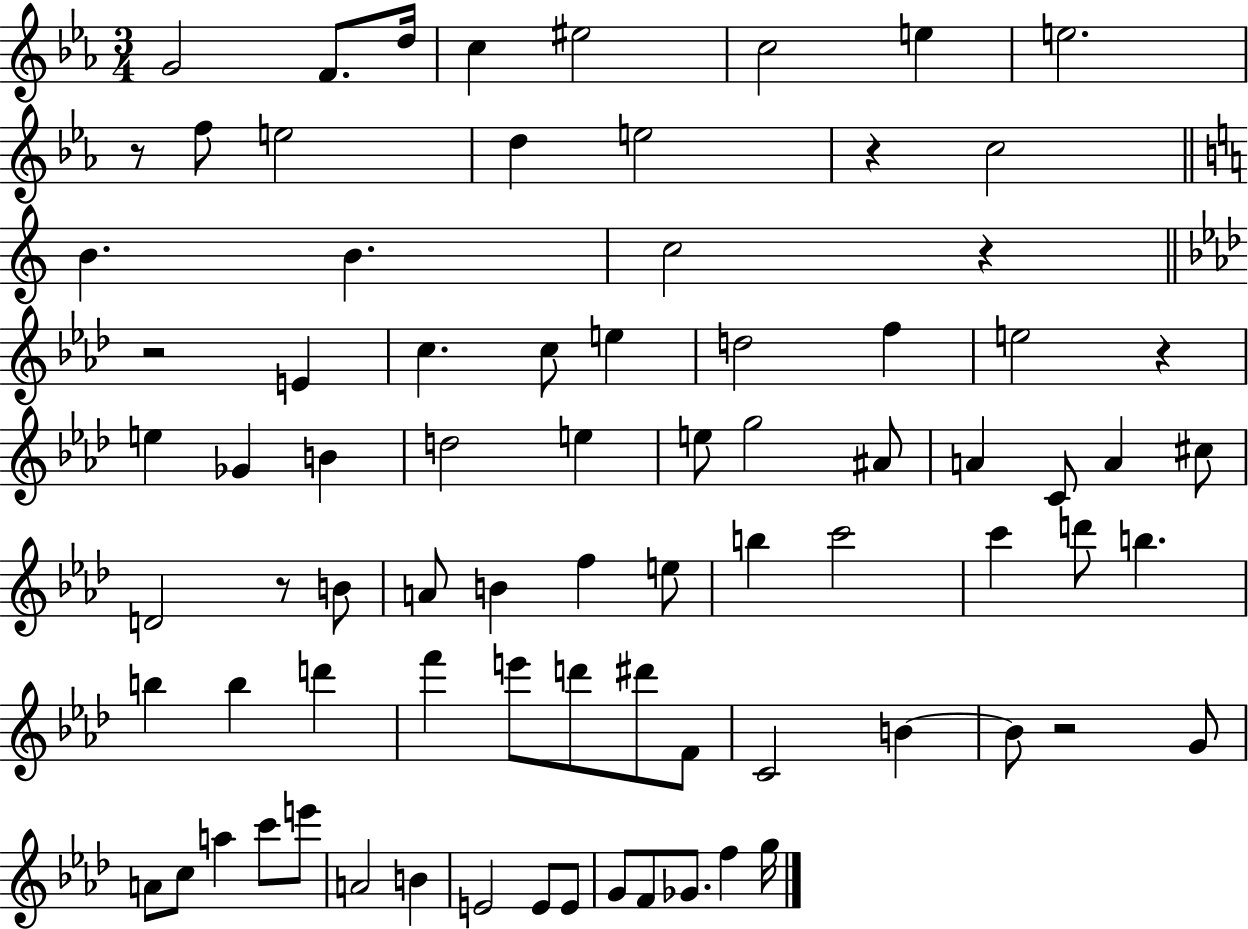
X:1
T:
M:3/4
L:1/8
K:Eb
G4 F3/2 d/2 | c2 ^e4 | c4 =e2 | =e6 |
z f =e4 | d2 =e4 | z2 c4 ||
K:C
B3 B3 | c4 z2 ||
K:Ab
z4 =E2 | c3 c =e2 | =d4 f2 | =e4 z2 |
=e2 _G2 =B2 | =d4 =e2 | =e g4 ^A | =A2 C =A2 ^c |
=D4 z =B | =A =B2 f2 =e | =b2 c'4 | c'2 =d' =b3 |
=b2 =b2 =d'2 | f'2 =e' =d' ^d' F | C4 =B2- | =B z4 G |
=A c =a2 c' =e' | =A4 =B2 | =E4 =E =E | G F _G3/2 f2 =g/2 |]